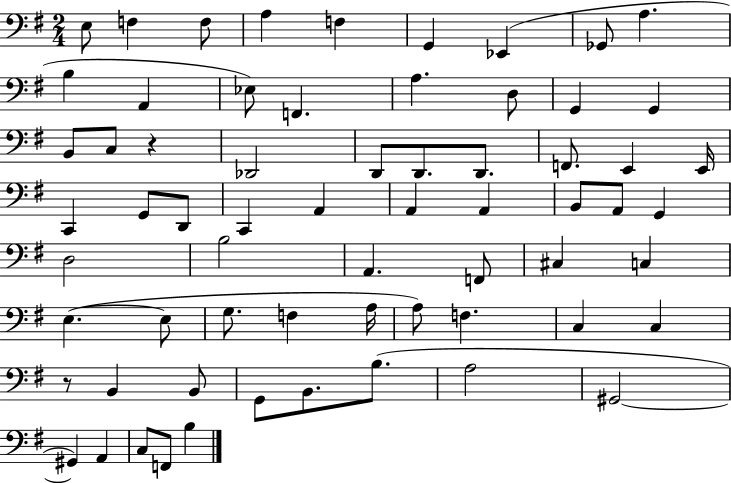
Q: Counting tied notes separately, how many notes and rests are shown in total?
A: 65